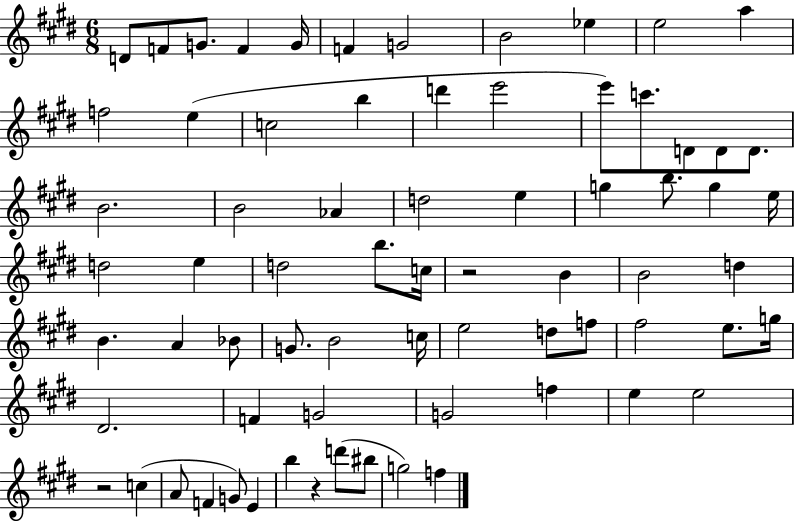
X:1
T:
M:6/8
L:1/8
K:E
=D =F =G3/2 =F2 =G/2 | =F2 =G4 | B4 _e2 | e4 a2 |
=f4 (e2 | =c4 b2 | =d'2 e'4 | e') =c'3/2 =D =D =D3/2 |
B6 | B4 _A2 | =d4 e2 | =g2 b3/2 =g2 e/2 |
=d4 e2 | =d4 b3/2 =c/2 | z4 B2 | B4 =d2 |
B3 A2 _B | =G3/2 B4 =c/2 | e4 =d =f | f4 e3/2 =g/2 |
D6 | =F2 =G4 | =G4 =f2 | e2 e4 |
z4 (=c2 | A =F2 =G) E2 | b2 z2 (=d' ^b | =g4) =f2 |]